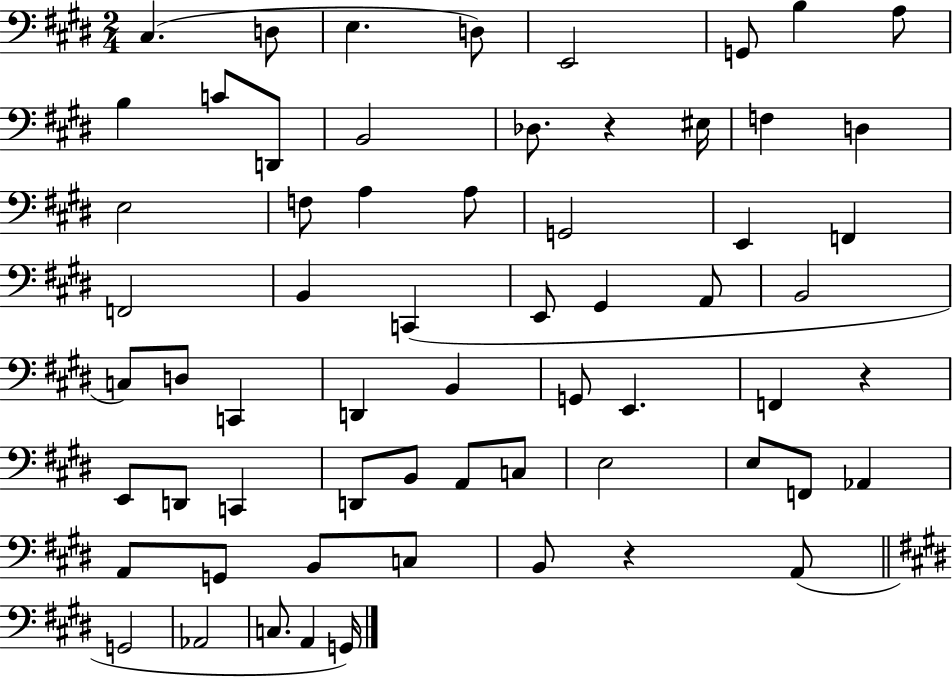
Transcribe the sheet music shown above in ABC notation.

X:1
T:
M:2/4
L:1/8
K:E clef=bass
(C,3 =D, | E,3 =D,) | E,,4 | =G,, B,2 A, |
B,2 =C =D,, | B,,4 | _D,3/2 z2 ^E,/2 | =F,2 =D,2 |
E,4 | =F, A,2 A, | =G,,4 | E,,2 =F,,2 |
=F,,4 | B,,2 (=C,,2 | E,, G,,2 A,, | B,,4 |
=C,) =D, =C,,2 | =D,,2 B,,2 | =G,, E,,3 | =F,,2 z2 |
E,, =D,, =C,,2 | =D,, B,, A,, =C, | E,4 | E, =F,, _A,,2 |
A,, =G,, B,, =C, | B,, z2 (A,, ||
K:E clef=bass
=G,,4 | _A,,4 | =C,3/2 A,,2 =G,,/2) |]